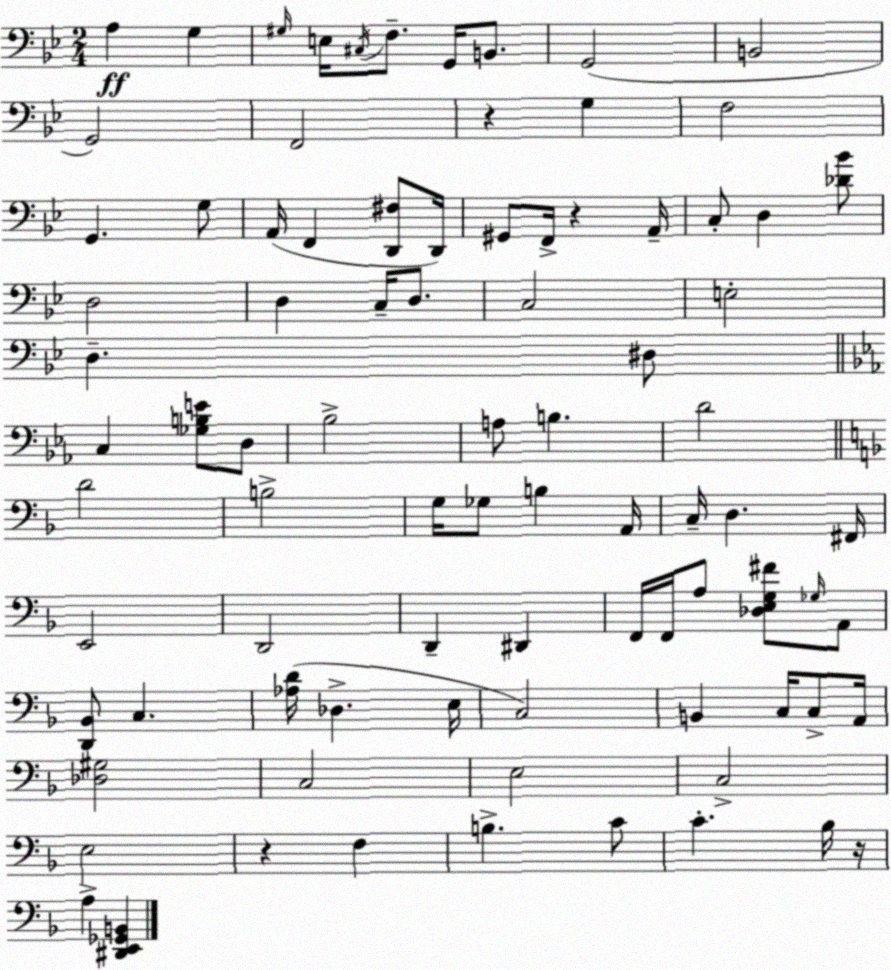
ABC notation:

X:1
T:
M:2/4
L:1/8
K:Gm clef=bass
!ff!A,2 G,2 | {^G,/2} =E,/2 {/^C,/2} !tenuto!F,3/2 =G,,/2 =B,,3/2 | (G,,4 | =B,,4 |
G,,4) | F,,4 | z2 G,2 | F,4 |
G,,3 G, | (A,,/2 F,,2 [D,,^F,] D,,/2) | ^G,, !accent!F,,/2 z2 !tenuto!A,,/2 | .C, D,2 [_DB] |
D,4 | D,2 !tenuto!C,/2 D,3/2 | C,4 | .=E,4 |
!tenuto!D,3 ^D, ||
K:Eb clef=bass
C,2 [_G,=B,=E] D, | !accent!B,4 | =A, =B,3 | D4 ||
K:F clef=bass
D4 | !accent!=B,4 | G,/2 _G, =B,2 A,,/2 | !tenuto!C,/2 D,3 ^F,,/2 |
E,,4 | D,,4 | !tenuto!D,,2 ^D,,2 | F,,/2 F,,/2 A, [_D,E,G,^F] {_G,/2} A,, |
[D,,B,,] C,3 | ([_A,D]/2 !accent!_D,3 E,/2 | C,4) | =B,,2 C,/2 !accent!C, A,,/2 |
[_D,^G,]4 | C,4 | E,4 | !accent!C,4 |
E,4 | z2 F,2 | !accent!=B,3 C | .C3 B,/2 z/2 |
!accent!A,2 [^D,,E,,_G,,=B,,]2 |]